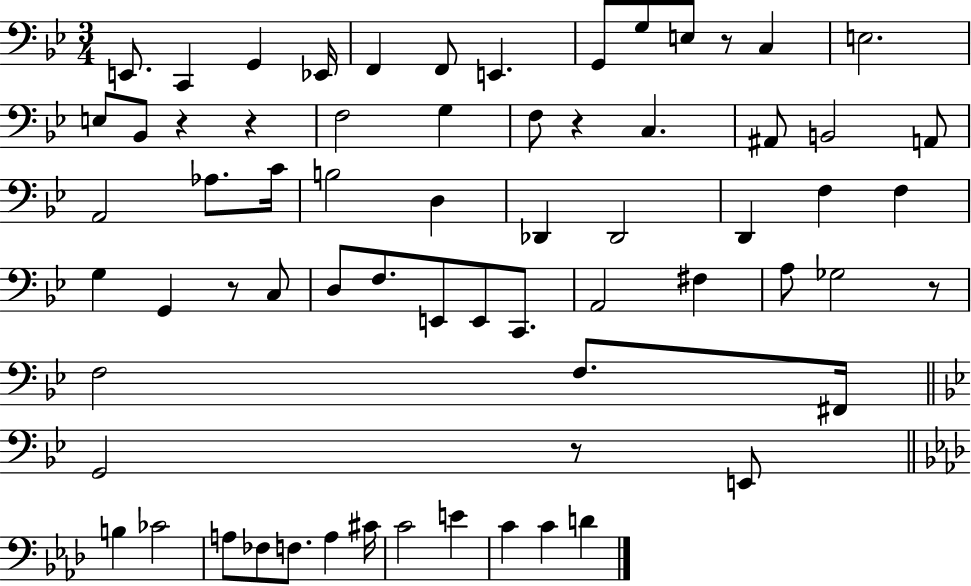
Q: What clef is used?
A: bass